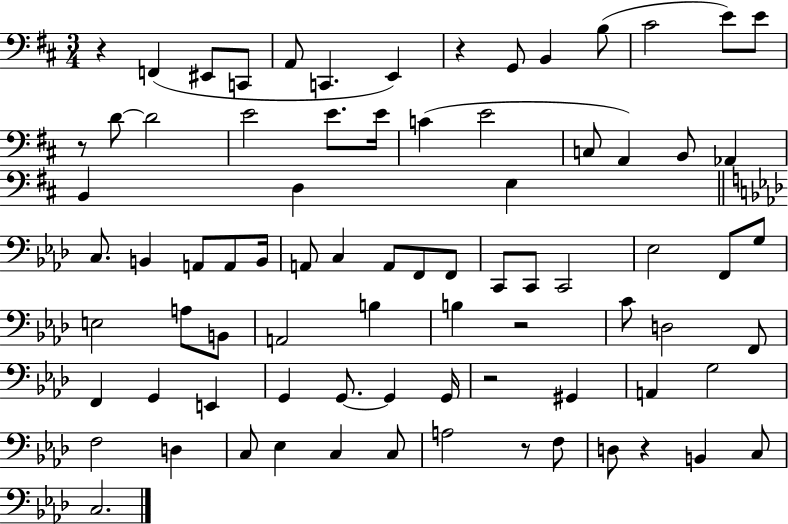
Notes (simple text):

R/q F2/q E#2/e C2/e A2/e C2/q. E2/q R/q G2/e B2/q B3/e C#4/h E4/e E4/e R/e D4/e D4/h E4/h E4/e. E4/s C4/q E4/h C3/e A2/q B2/e Ab2/q B2/q D3/q E3/q C3/e. B2/q A2/e A2/e B2/s A2/e C3/q A2/e F2/e F2/e C2/e C2/e C2/h Eb3/h F2/e G3/e E3/h A3/e B2/e A2/h B3/q B3/q R/h C4/e D3/h F2/e F2/q G2/q E2/q G2/q G2/e. G2/q G2/s R/h G#2/q A2/q G3/h F3/h D3/q C3/e Eb3/q C3/q C3/e A3/h R/e F3/e D3/e R/q B2/q C3/e C3/h.